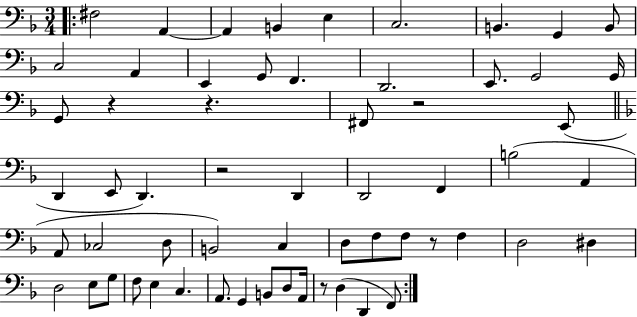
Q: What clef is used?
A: bass